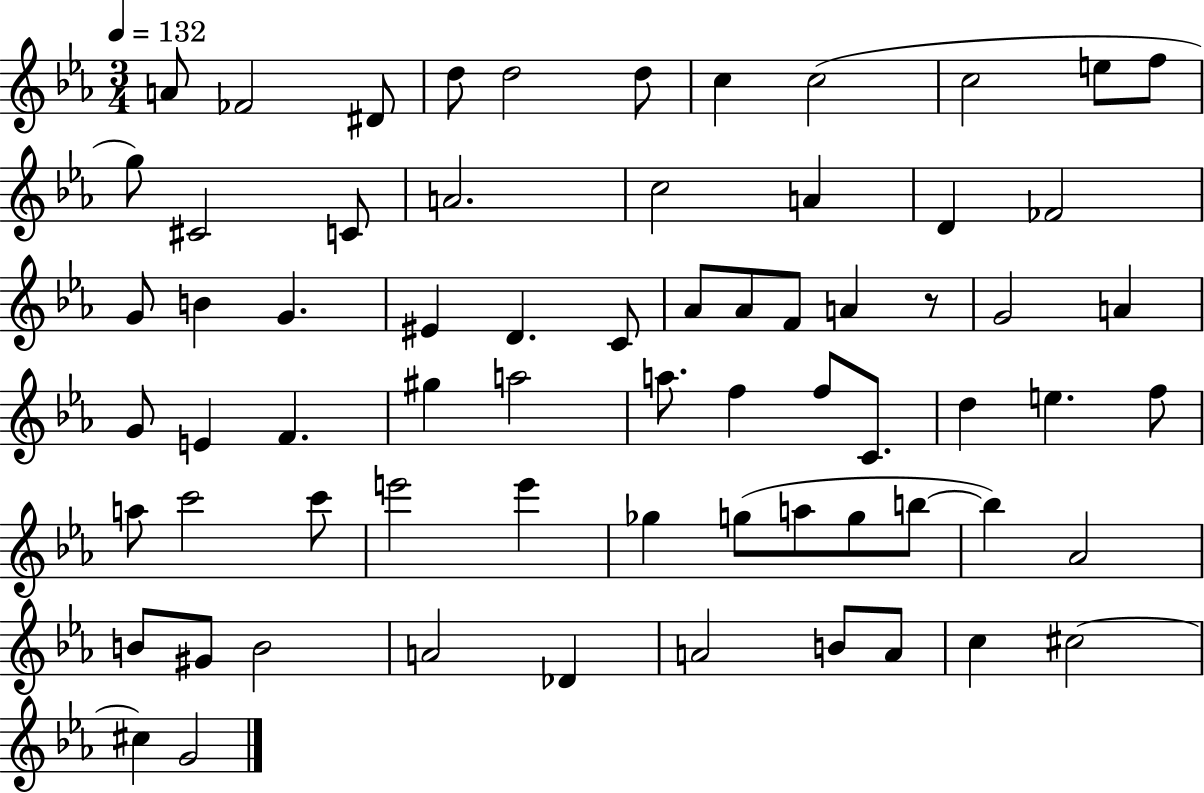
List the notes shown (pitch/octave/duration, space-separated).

A4/e Fb4/h D#4/e D5/e D5/h D5/e C5/q C5/h C5/h E5/e F5/e G5/e C#4/h C4/e A4/h. C5/h A4/q D4/q Fb4/h G4/e B4/q G4/q. E#4/q D4/q. C4/e Ab4/e Ab4/e F4/e A4/q R/e G4/h A4/q G4/e E4/q F4/q. G#5/q A5/h A5/e. F5/q F5/e C4/e. D5/q E5/q. F5/e A5/e C6/h C6/e E6/h E6/q Gb5/q G5/e A5/e G5/e B5/e B5/q Ab4/h B4/e G#4/e B4/h A4/h Db4/q A4/h B4/e A4/e C5/q C#5/h C#5/q G4/h